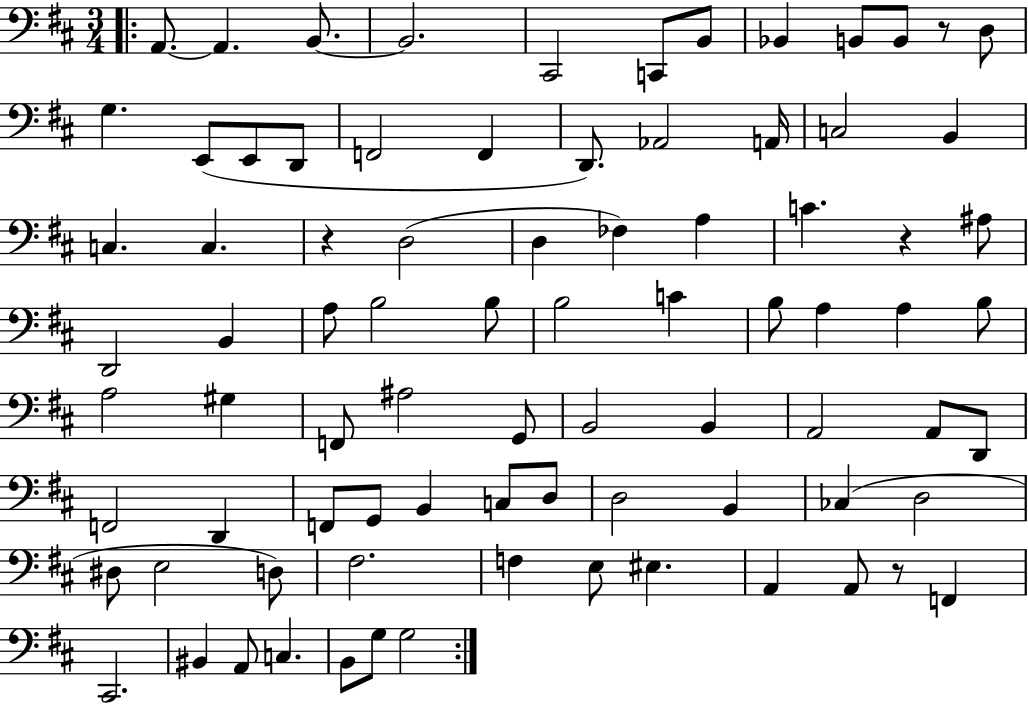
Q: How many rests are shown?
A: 4